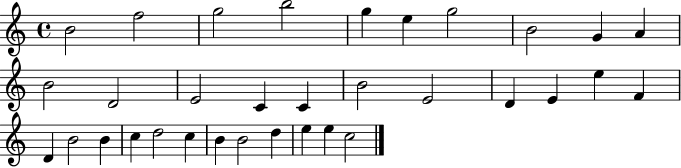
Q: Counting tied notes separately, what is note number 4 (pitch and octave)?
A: B5